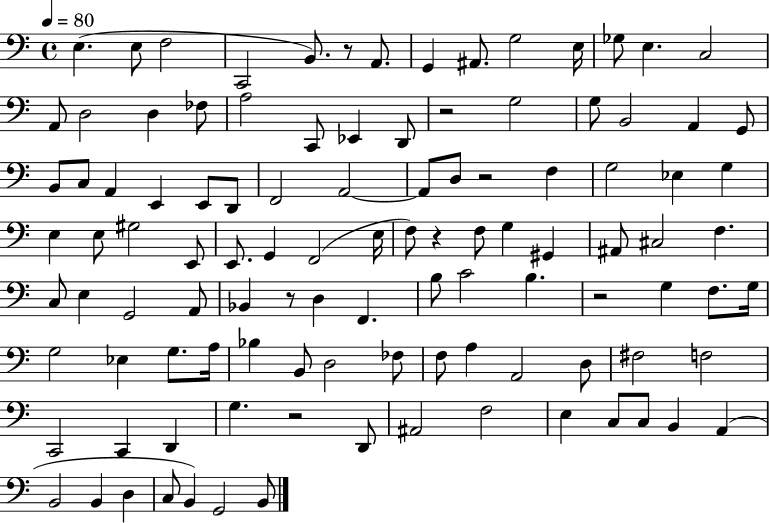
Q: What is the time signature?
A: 4/4